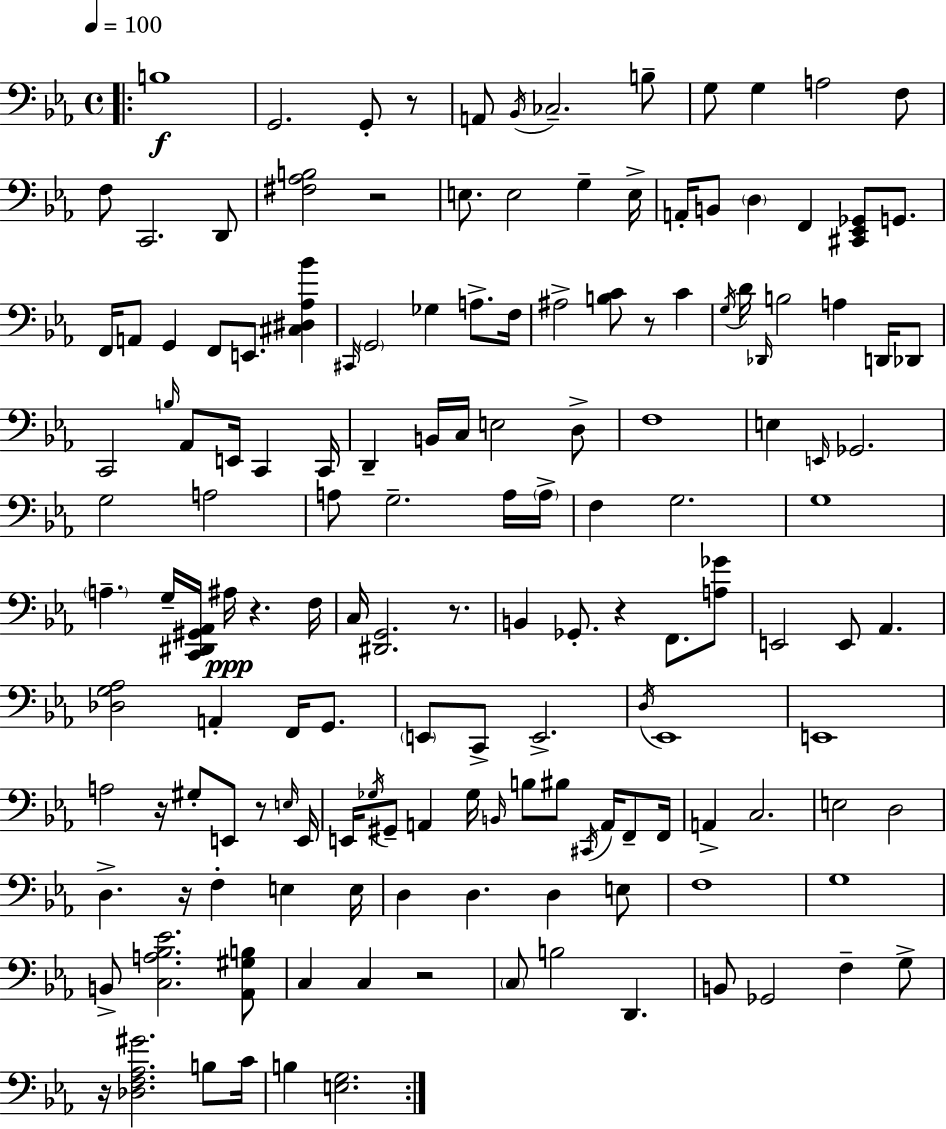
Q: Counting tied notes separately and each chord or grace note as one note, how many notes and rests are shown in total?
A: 153